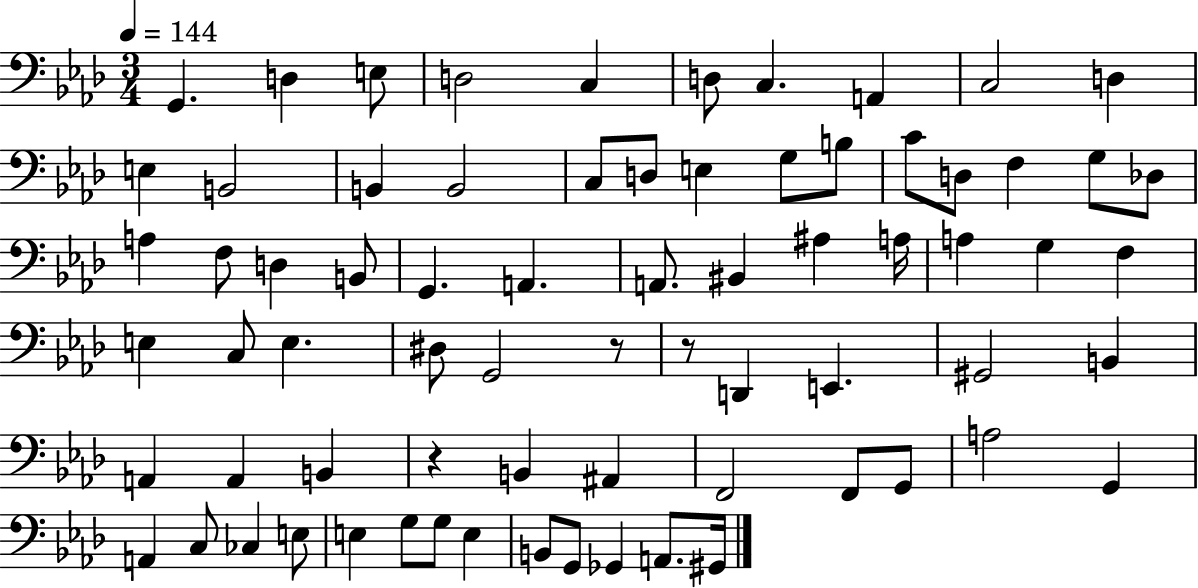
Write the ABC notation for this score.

X:1
T:
M:3/4
L:1/8
Q:1/4=144
K:Ab clef=bass
G,,3 =D,2 =E, | =D,4 C,2 | =D, C,3 =A,,2 | C,4 =D,2 |
=E,2 =B,,4 | =B,,2 =B,,4 | C, =D, =E,2 G, =B, | C =D, F,2 G, _D, |
=A,2 F, =D,2 =B,, | G,,3 =A,,3 | =A,,3/2 ^B,,2 ^A,2 =A,/2 | =A,2 G,2 F,2 |
=E,2 C, =E,3 | ^D, G,,4 z | z =D,,2 =E,,3 | ^G,,4 =B,,2 |
=A,,2 =A,,2 =B,,2 | z2 =B,,2 ^A,,2 | F,,4 F,, G,, | =A,4 G,,2 |
=A,,2 C, _C,2 =E, | =E,2 G, G, =E,2 | =B,, G,, _G,,2 =A,,3/2 ^G,,/2 |]